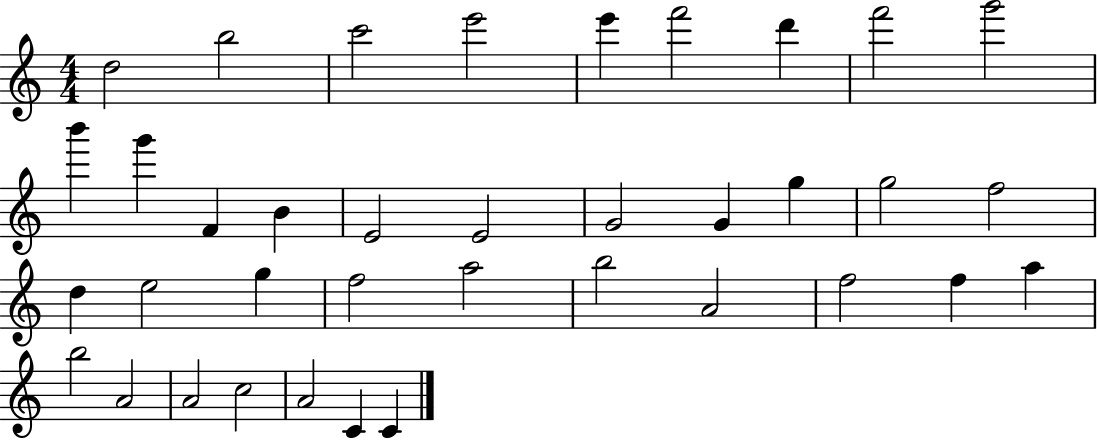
{
  \clef treble
  \numericTimeSignature
  \time 4/4
  \key c \major
  d''2 b''2 | c'''2 e'''2 | e'''4 f'''2 d'''4 | f'''2 g'''2 | \break b'''4 g'''4 f'4 b'4 | e'2 e'2 | g'2 g'4 g''4 | g''2 f''2 | \break d''4 e''2 g''4 | f''2 a''2 | b''2 a'2 | f''2 f''4 a''4 | \break b''2 a'2 | a'2 c''2 | a'2 c'4 c'4 | \bar "|."
}